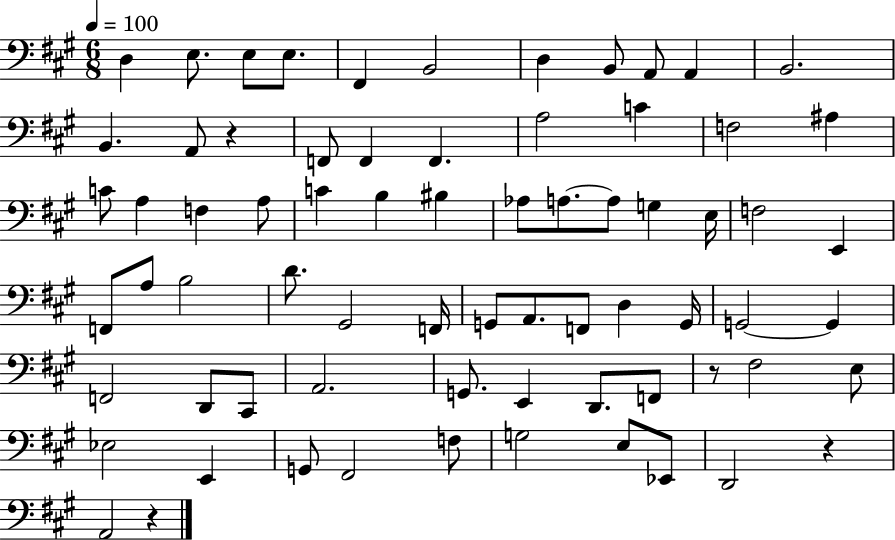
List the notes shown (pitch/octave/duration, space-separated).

D3/q E3/e. E3/e E3/e. F#2/q B2/h D3/q B2/e A2/e A2/q B2/h. B2/q. A2/e R/q F2/e F2/q F2/q. A3/h C4/q F3/h A#3/q C4/e A3/q F3/q A3/e C4/q B3/q B#3/q Ab3/e A3/e. A3/e G3/q E3/s F3/h E2/q F2/e A3/e B3/h D4/e. G#2/h F2/s G2/e A2/e. F2/e D3/q G2/s G2/h G2/q F2/h D2/e C#2/e A2/h. G2/e. E2/q D2/e. F2/e R/e F#3/h E3/e Eb3/h E2/q G2/e F#2/h F3/e G3/h E3/e Eb2/e D2/h R/q A2/h R/q